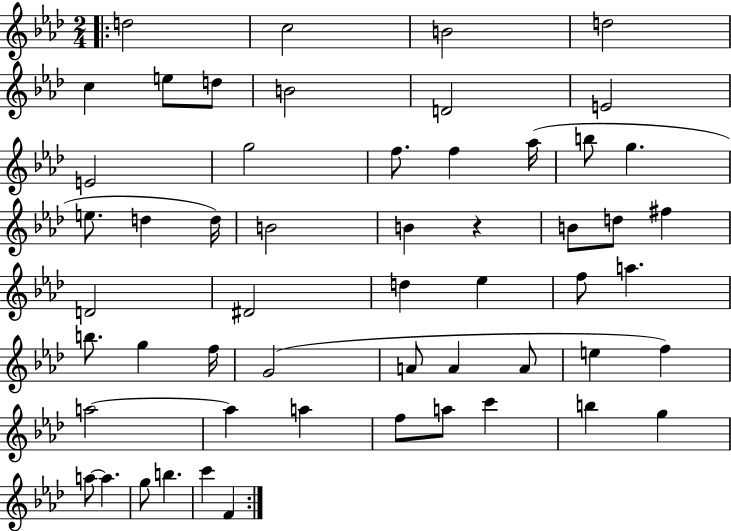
X:1
T:
M:2/4
L:1/8
K:Ab
|: =d4 | c4 | =B4 | =d4 |
c2 =e =d | =B4 | =D4 | =E4 |
=E4 | g4 | f3/2 f2 (a/2 | =b g3 |
=e3/2 =d2 =d/2) | =B4 | =B2 z2 | =B =d ^f2 |
=D4 | ^D4 | =d2 e2 | f =a3 |
=b3/2 g2 f/2 | (G4 | =A =A2 =A | =e2 f2) |
=a4- | =a2 =a2 | f =a c'2 | =b2 g2 |
=a- =a3 | g =b3 | c'2 F2 :|